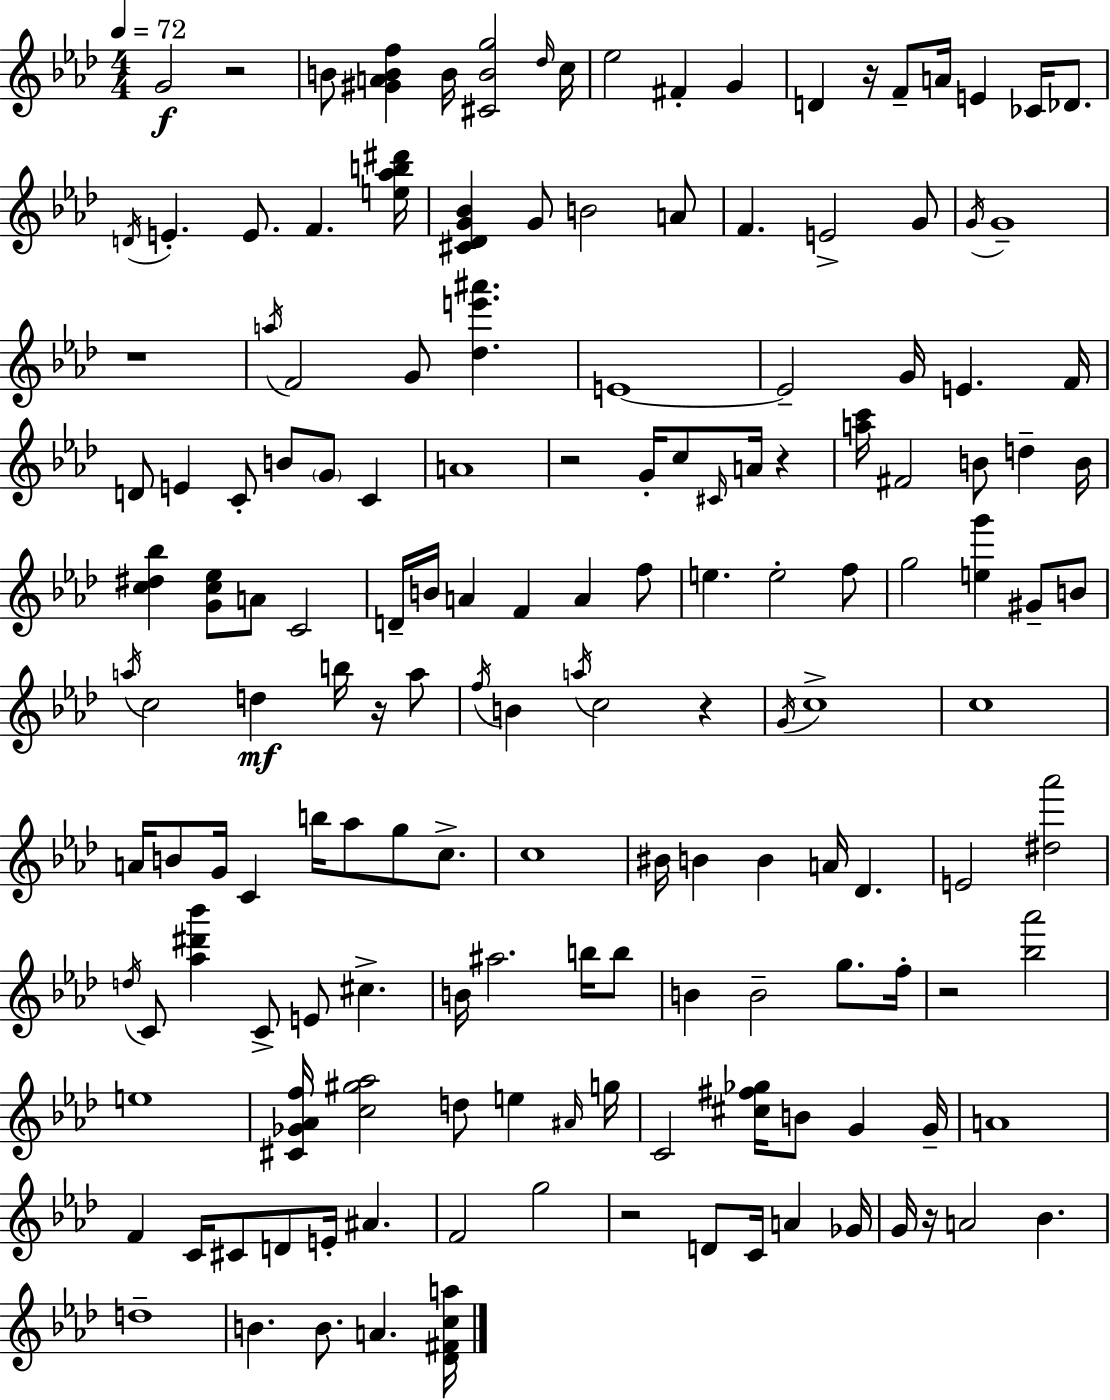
X:1
T:
M:4/4
L:1/8
Q:1/4=72
K:Fm
!f!G4 z4 | =B [^G=A=Bf]2 =B/2 [^C=B=g]4 {d/2} =c/2 | e4 .^F2 G2 | =D2 z/2 !tenuto!F =A/2 =E2 _C/2 _D3/2 |
{/=D/2} .=E3 =E3/2 F3 [=ea=b^d']/2 | [^CDGB]2 G =B4 =A | F3 !accent!=E4 G | {/G/2} !tenuto!G8 |
z8 | {/=a/2} F4 G [d=e'^a']3 | =E8- | !tenuto!=E4 G/2 =E3 F/2 |
=D =E2 .C =B G C2 | =A8 | z4 .G/2 c {^C/2} =A/2 z2 | [=ac']/2 ^F4 =B !tenuto!=d2 =B/2 |
[c^db]2 [Gce] =A C4 | !tenuto!=D/2 =B/2 =A2 F2 =A2 f | =e3 .=e4 f | g4 [=eg']2 !tenuto!^G =B |
{/=a/2} c4 !mf!=d2 =b/2 z/2 =a | {/f/2} =B2 {/=a/2} c4 z2 | {/G/2} !accent!c8 | c8 |
=A/2 =B G/2 C2 =b/2 _a g !accent!c3/2 | c8 | ^B/2 =B2 =B2 =A/2 D3 | =E4 [^da']4 |
{/=d/2} C [a^d'b']2 !accent!C =E !accent!^c3 | =B/2 ^a6 =b/2 =b | =B2 !tenuto!=B4 g3/2 .f/2 | z4 [ba']4 |
=e8 | [^C_GAf]/2 [=c^ga]4 =d =e2 {^A/2} =g/2 | C4 [^c^f_g]/2 =B =G2 !tenuto!=G/2 | =A8 |
F2 C/2 ^C =D .=E/2 ^A3 | F4 g4 | z4 =D C/2 =A2 _G/2 | G/2 z/2 =A4 B3 |
!tenuto!=d8 | =B3 =B3/2 =A3 [D^Fc=a]/2 |]